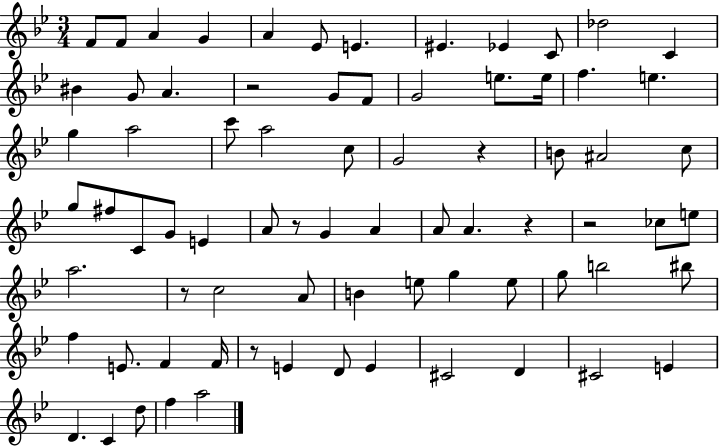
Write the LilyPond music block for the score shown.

{
  \clef treble
  \numericTimeSignature
  \time 3/4
  \key bes \major
  f'8 f'8 a'4 g'4 | a'4 ees'8 e'4. | eis'4. ees'4 c'8 | des''2 c'4 | \break bis'4 g'8 a'4. | r2 g'8 f'8 | g'2 e''8. e''16 | f''4. e''4. | \break g''4 a''2 | c'''8 a''2 c''8 | g'2 r4 | b'8 ais'2 c''8 | \break g''8 fis''8 c'8 g'8 e'4 | a'8 r8 g'4 a'4 | a'8 a'4. r4 | r2 ces''8 e''8 | \break a''2. | r8 c''2 a'8 | b'4 e''8 g''4 e''8 | g''8 b''2 bis''8 | \break f''4 e'8. f'4 f'16 | r8 e'4 d'8 e'4 | cis'2 d'4 | cis'2 e'4 | \break d'4. c'4 d''8 | f''4 a''2 | \bar "|."
}